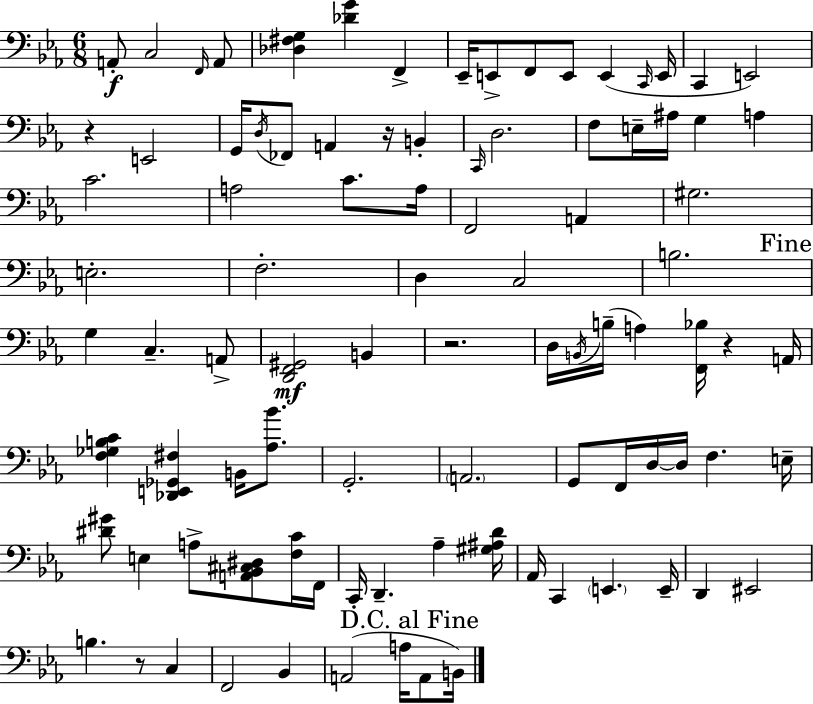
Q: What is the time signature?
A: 6/8